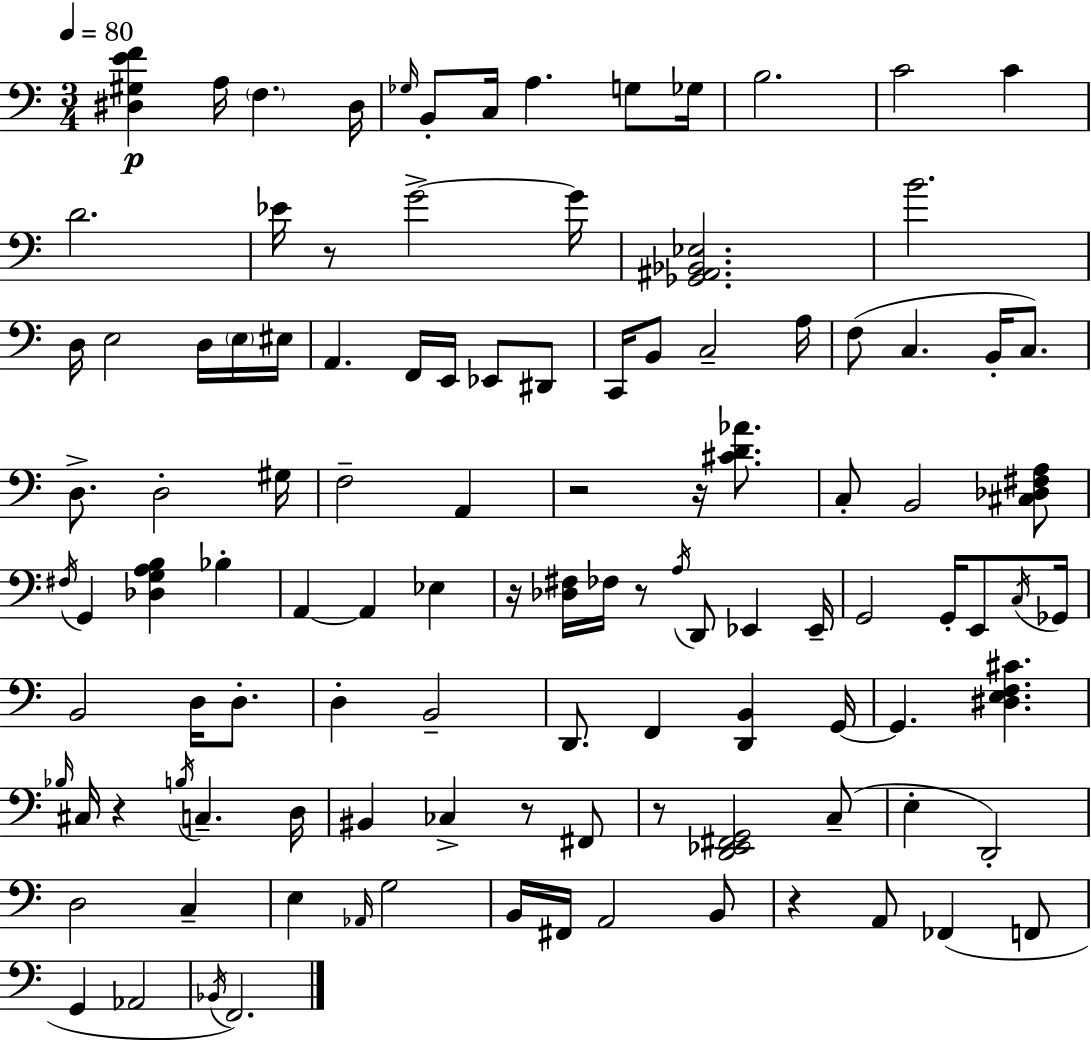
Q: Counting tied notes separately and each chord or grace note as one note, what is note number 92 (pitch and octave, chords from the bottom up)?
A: G3